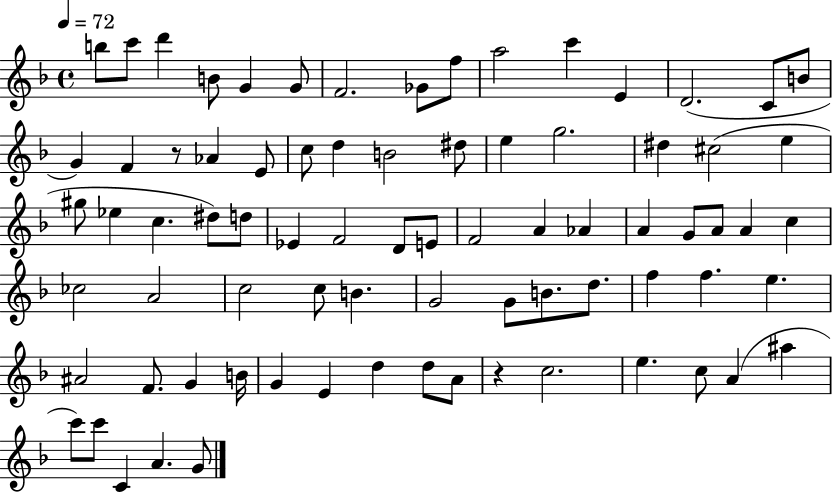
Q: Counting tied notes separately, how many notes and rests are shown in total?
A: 78